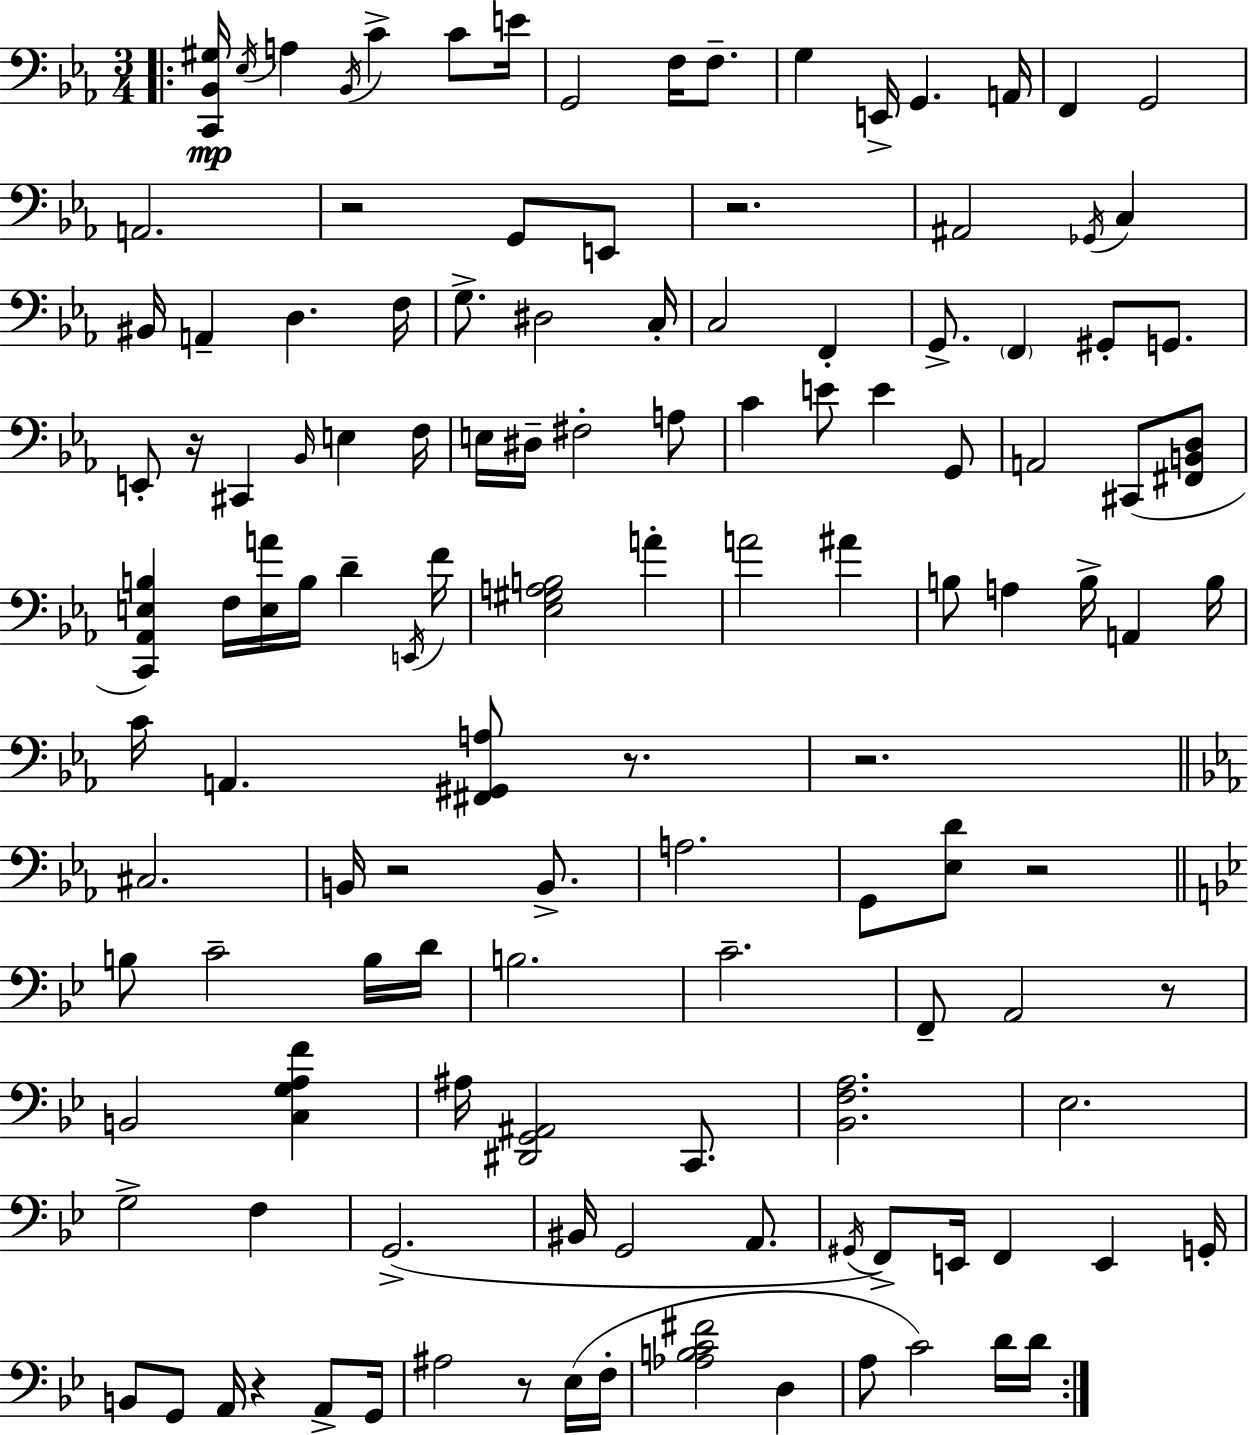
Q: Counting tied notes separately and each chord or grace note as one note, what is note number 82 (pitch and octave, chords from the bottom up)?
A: C4